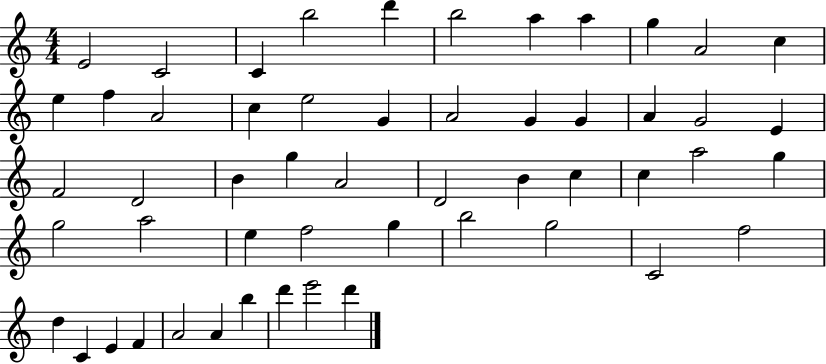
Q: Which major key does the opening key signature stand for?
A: C major